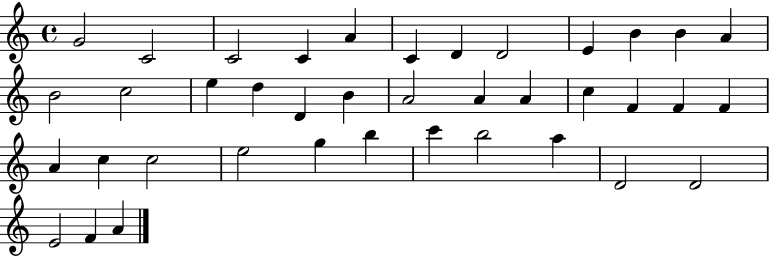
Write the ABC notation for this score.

X:1
T:
M:C
L:1/8
K:C
G4 C4 | C4 C2 A2 | C2 D2 D4 | E2 B2 B2 A2 |
B4 c4 | e2 d2 D2 B2 | A4 A2 A2 | c2 F2 F2 F2 |
A2 c2 c4 | e4 g2 b2 | c'2 b4 a2 | D4 D4 |
E4 F2 A2 |]